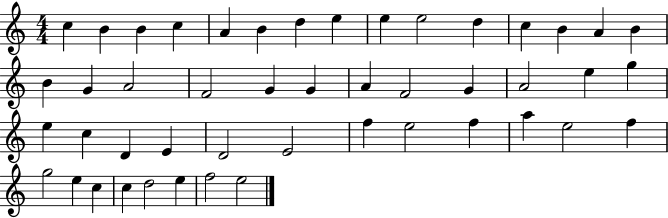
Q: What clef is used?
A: treble